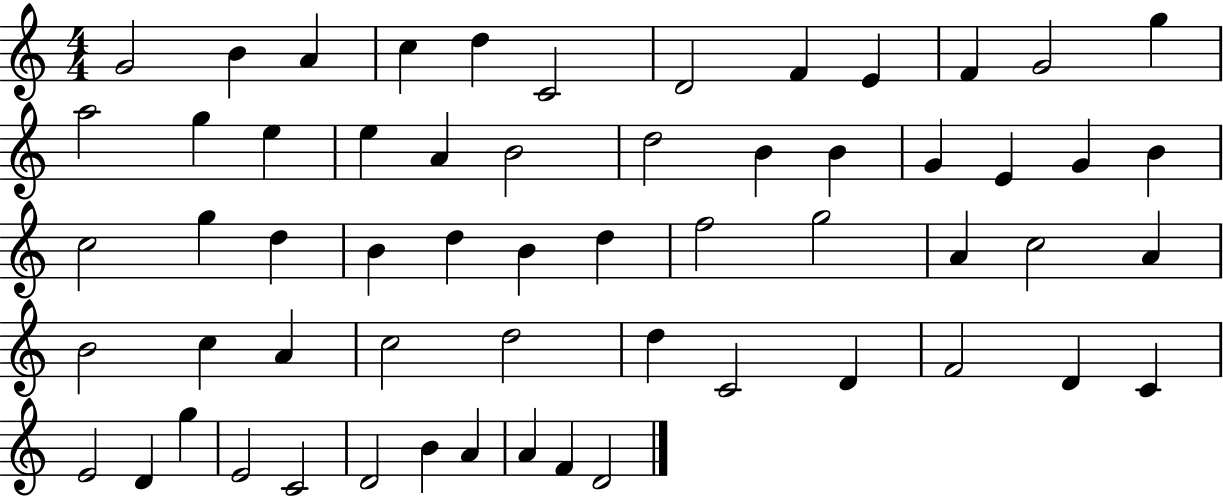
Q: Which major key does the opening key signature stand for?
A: C major